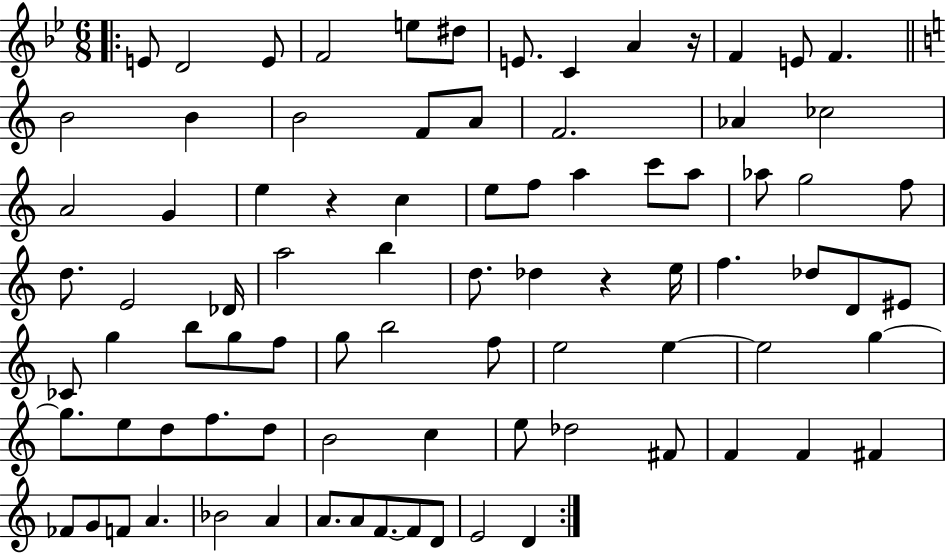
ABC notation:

X:1
T:
M:6/8
L:1/8
K:Bb
|: =E D4 =E | F4 =e ^d | =E3/2 C2 A2 z/2 | F2 =E F3 ||
K:C
B4 B2 | B4 F A | F6 | _A2 _c4 |
A4 G2 | e2 z2 c2 | e f a2 c' a | _a g4 f |
d3/2 E4 _D/2 | a4 b2 | d3/2 _d2 z2 e/2 | f3 _d =D ^E |
_C g2 b g f | g b4 f | e4 e2- | e4 g2- |
g3/2 e d f3/2 d | B4 c2 | e _d4 ^F | F2 F2 ^F2 |
_F G =F A3 | _B4 A2 | A3/2 A F3/2- F D | E4 D2 :|